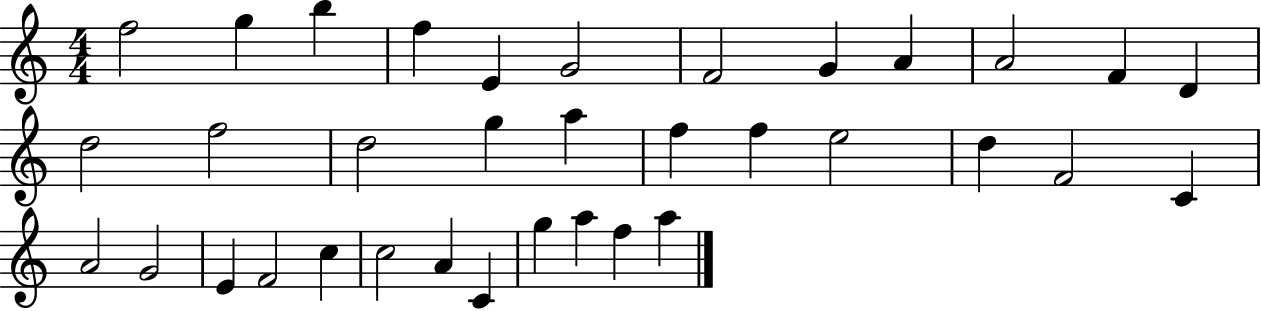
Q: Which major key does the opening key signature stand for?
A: C major